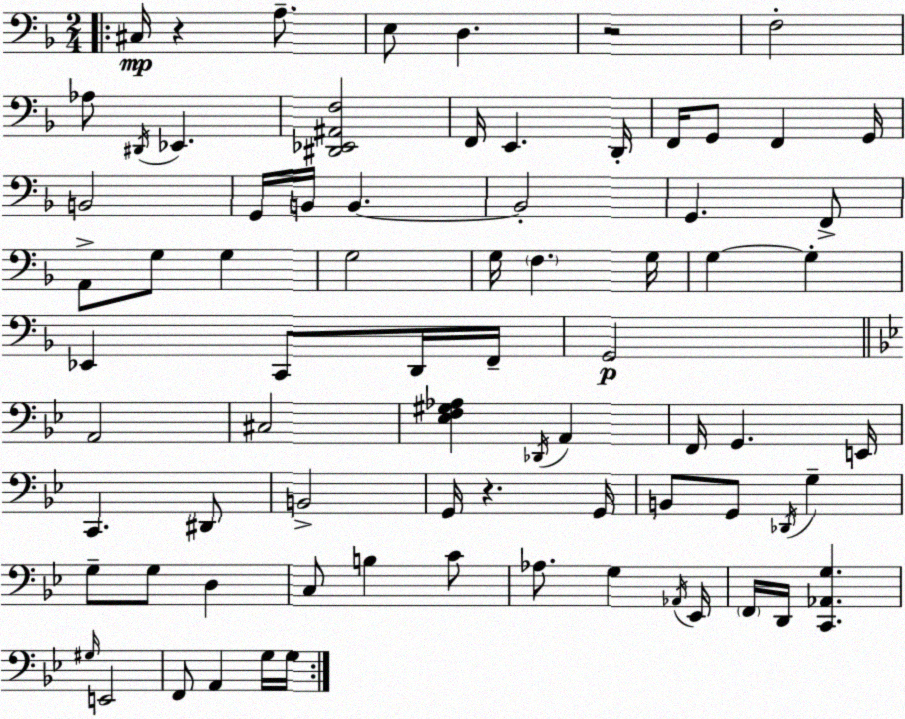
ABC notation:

X:1
T:
M:2/4
L:1/8
K:F clef=bass
|: !mp!^C,/2 z2 !tenuto!A,3/2 | E, D,3 | z4 | .F,4 |
_A, {/^D,,/2} _E,,3 | [^D,,_E,,^A,,F,]4 | F,,/2 E,,3 .D,,/2 | F,,/2 G,, F,,2 G,,/2 |
=B,,4 | G,,/2 =B,,/2 =B,,3- | .=B,,4 | G,,3 !accent!F,, |
!accent!A,, G, G,2 | G,4 | G,/2 F,3 G,/2 | G,2- .G,2 |
_E,,2 C,, D,,/2 !tenuto!F,,/2 | !p!G,,4 ||
K:Gm clef=bass
A,,4 | ^C,4 | [E,F,^G,_A,]2 {/_D,,/2} =A,,2 | F,,/2 G,,3 =E,,/2 |
C,,3 ^D,, | !accent!=B,,4 | G,,/2 z3 G,,/2 | =B,, G,, {/_D,,/2} !tenuto!G,2 |
!tenuto!G, G, D,2 | C, =B,2 C | _A,3/2 G,2 {/_A,,/2} E,,/2 | F,,/2 D,,/2 [C,,_A,,G,]3 |
{^G,/2} =E,,4 | F,, A,,2 G,/2 G,/2 :|